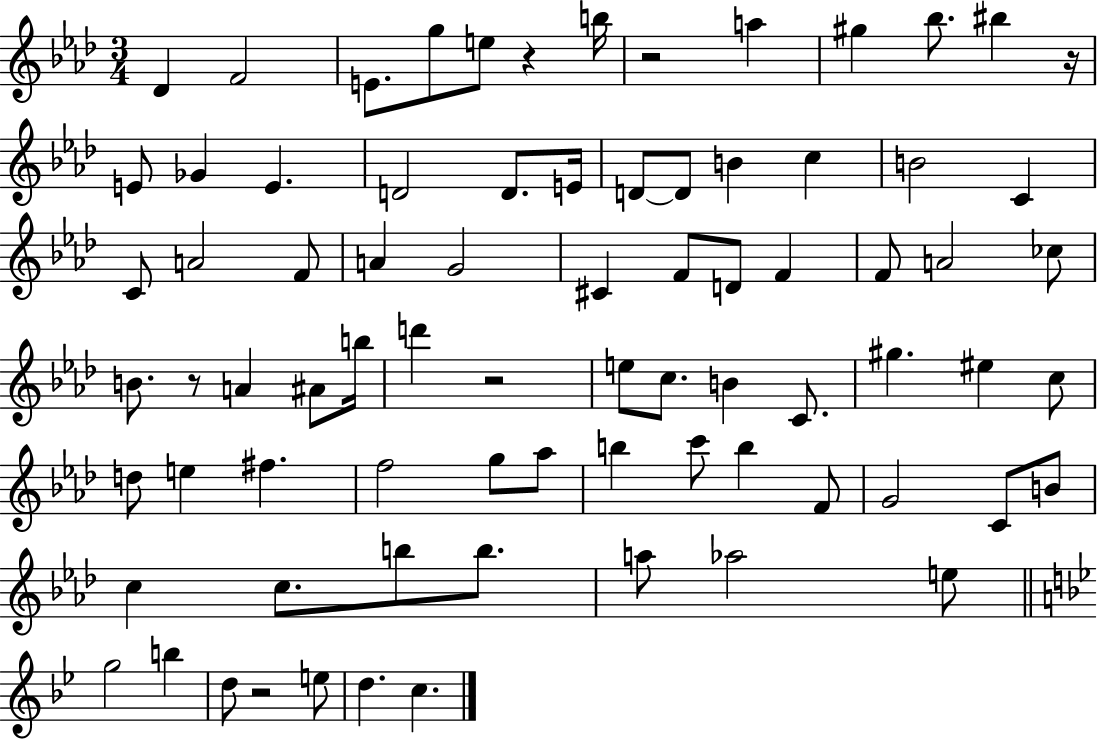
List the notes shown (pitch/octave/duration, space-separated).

Db4/q F4/h E4/e. G5/e E5/e R/q B5/s R/h A5/q G#5/q Bb5/e. B#5/q R/s E4/e Gb4/q E4/q. D4/h D4/e. E4/s D4/e D4/e B4/q C5/q B4/h C4/q C4/e A4/h F4/e A4/q G4/h C#4/q F4/e D4/e F4/q F4/e A4/h Cb5/e B4/e. R/e A4/q A#4/e B5/s D6/q R/h E5/e C5/e. B4/q C4/e. G#5/q. E#5/q C5/e D5/e E5/q F#5/q. F5/h G5/e Ab5/e B5/q C6/e B5/q F4/e G4/h C4/e B4/e C5/q C5/e. B5/e B5/e. A5/e Ab5/h E5/e G5/h B5/q D5/e R/h E5/e D5/q. C5/q.